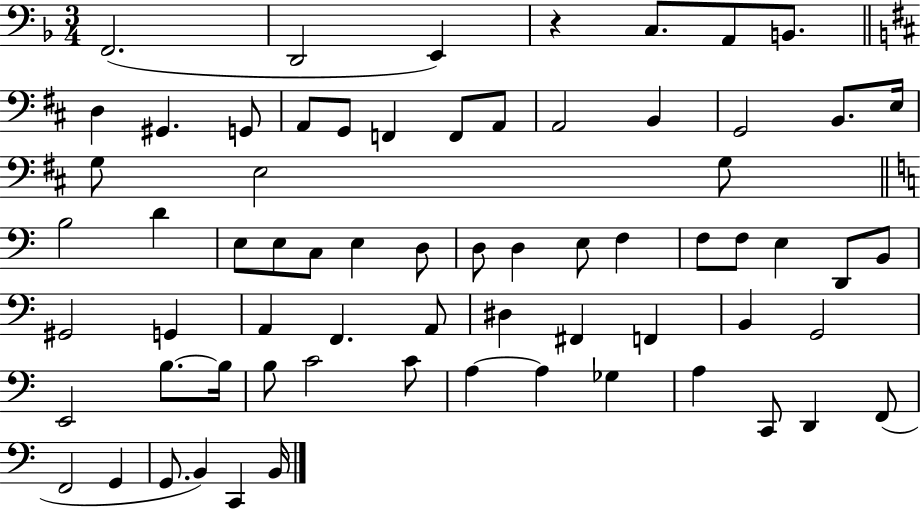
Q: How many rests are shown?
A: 1